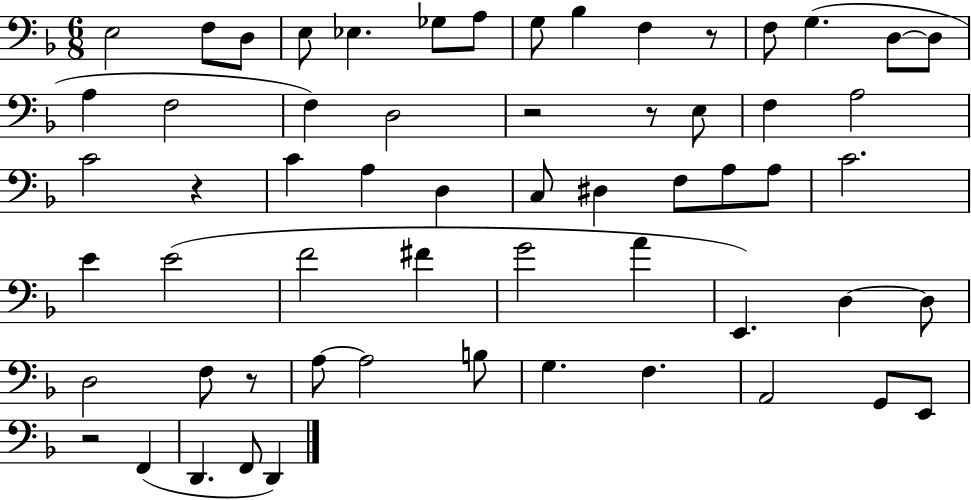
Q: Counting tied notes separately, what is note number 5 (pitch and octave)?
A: Eb3